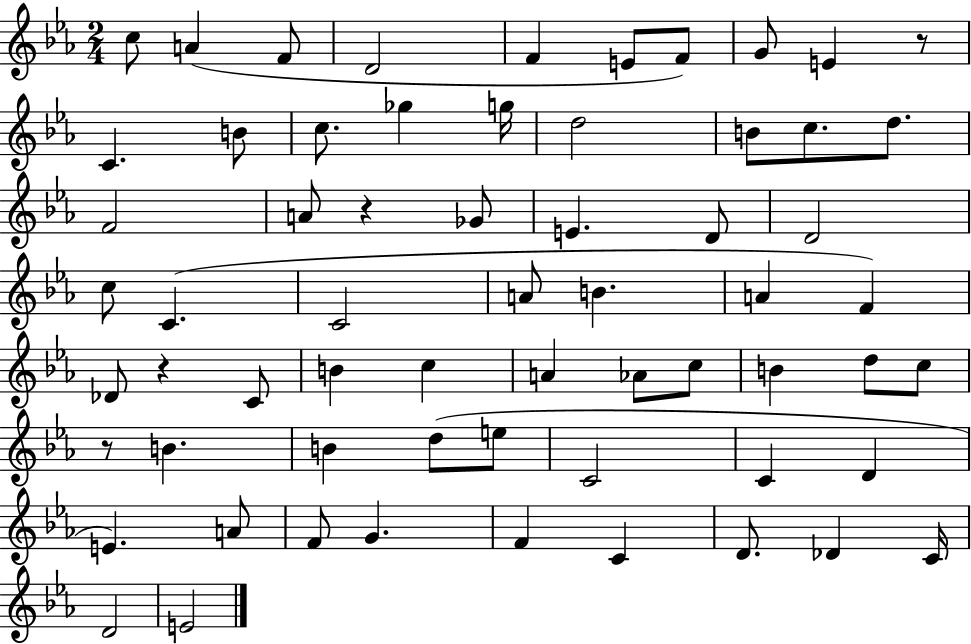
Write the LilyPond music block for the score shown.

{
  \clef treble
  \numericTimeSignature
  \time 2/4
  \key ees \major
  c''8 a'4( f'8 | d'2 | f'4 e'8 f'8) | g'8 e'4 r8 | \break c'4. b'8 | c''8. ges''4 g''16 | d''2 | b'8 c''8. d''8. | \break f'2 | a'8 r4 ges'8 | e'4. d'8 | d'2 | \break c''8 c'4.( | c'2 | a'8 b'4. | a'4 f'4) | \break des'8 r4 c'8 | b'4 c''4 | a'4 aes'8 c''8 | b'4 d''8 c''8 | \break r8 b'4. | b'4 d''8( e''8 | c'2 | c'4 d'4 | \break e'4.) a'8 | f'8 g'4. | f'4 c'4 | d'8. des'4 c'16 | \break d'2 | e'2 | \bar "|."
}